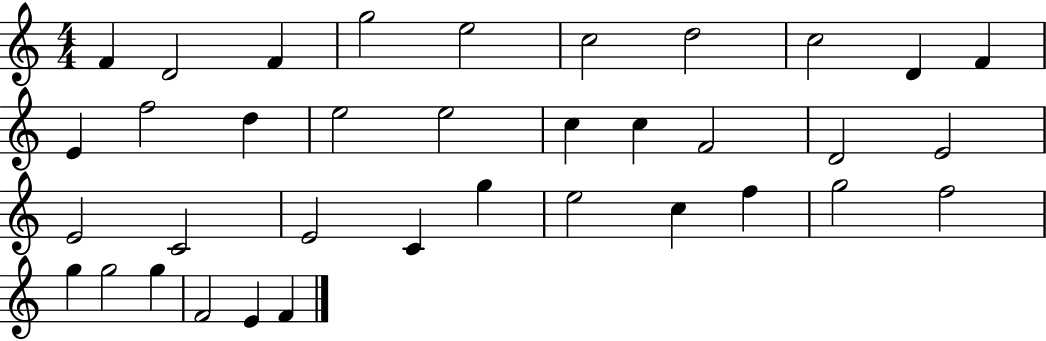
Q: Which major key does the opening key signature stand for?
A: C major